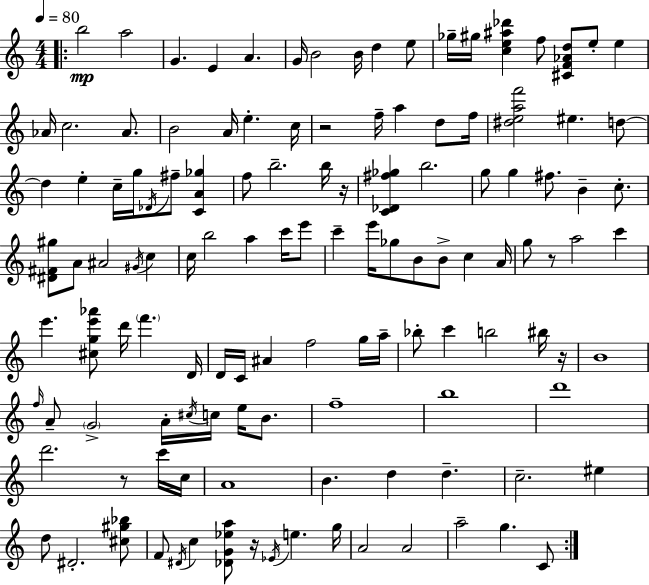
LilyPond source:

{
  \clef treble
  \numericTimeSignature
  \time 4/4
  \key a \minor
  \tempo 4 = 80
  \repeat volta 2 { \bar ".|:" b''2\mp a''2 | g'4. e'4 a'4. | g'16 b'2 b'16 d''4 e''8 | ges''16-- gis''16 <c'' e'' ais'' des'''>4 f''8 <cis' f' aes' d''>8 e''8-. e''4 | \break aes'16 c''2. aes'8. | b'2 a'16 e''4.-. c''16 | r2 f''16-- a''4 d''8 f''16 | <dis'' e'' a'' f'''>2 eis''4. d''8~ | \break d''4 e''4-. c''16-- g''16 \acciaccatura { des'16 } fis''8-- <c' a' ges''>4 | f''8 b''2.-- b''16 r16 | <c' des' fis'' ges''>4 b''2. | g''8 g''4 fis''8. b'4-- c''8.-. | \break <dis' fis' gis''>8 a'8 ais'2 \acciaccatura { gis'16 } c''4 | c''16 b''2 a''4 c'''16 e'''8 | c'''4-- e'''16 ges''8 b'8 b'8-> c''4 a'16 | g''8 r8 a''2 c'''4 | \break e'''4. <cis'' g'' e''' aes'''>8 d'''16 \parenthesize f'''4. d'16 | d'16 c'16 ais'4 f''2 g''16 a''16-- | bes''8-. c'''4 b''2 bis''16 r16 | b'1 | \break \grace { f''16 } a'8-- \parenthesize g'2-> a'16-. \acciaccatura { cis''16 } c''16 e''16 b'8. | f''1-- | b''1 | d'''1 | \break d'''2. r8 c'''16 c''16 | a'1 | b'4. d''4 d''4.-- | c''2.-- eis''4 | \break d''8 dis'2.-. <cis'' gis'' bes''>8 | f'8 \acciaccatura { dis'16 } c''4 <des' g' ees'' a''>8 r16 \acciaccatura { ees'16 } e''4. g''16 | a'2 a'2 | a''2-- g''4. c'8 | \break }
}